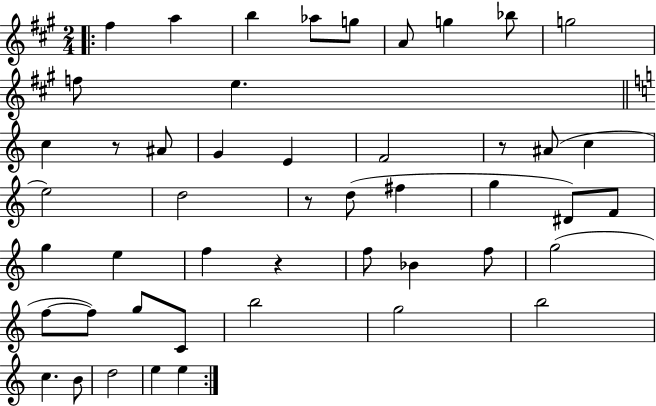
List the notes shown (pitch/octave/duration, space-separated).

F#5/q A5/q B5/q Ab5/e G5/e A4/e G5/q Bb5/e G5/h F5/e E5/q. C5/q R/e A#4/e G4/q E4/q F4/h R/e A#4/e C5/q E5/h D5/h R/e D5/e F#5/q G5/q D#4/e F4/e G5/q E5/q F5/q R/q F5/e Bb4/q F5/e G5/h F5/e F5/e G5/e C4/e B5/h G5/h B5/h C5/q. B4/e D5/h E5/q E5/q